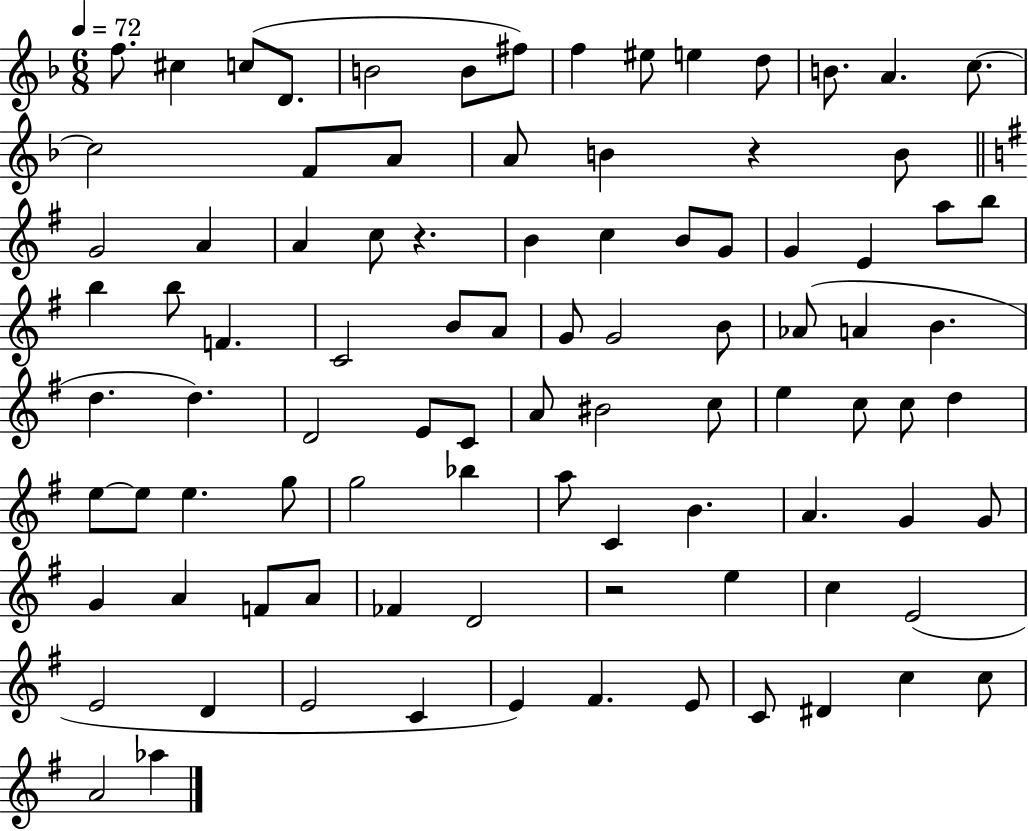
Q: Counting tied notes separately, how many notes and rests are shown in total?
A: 93